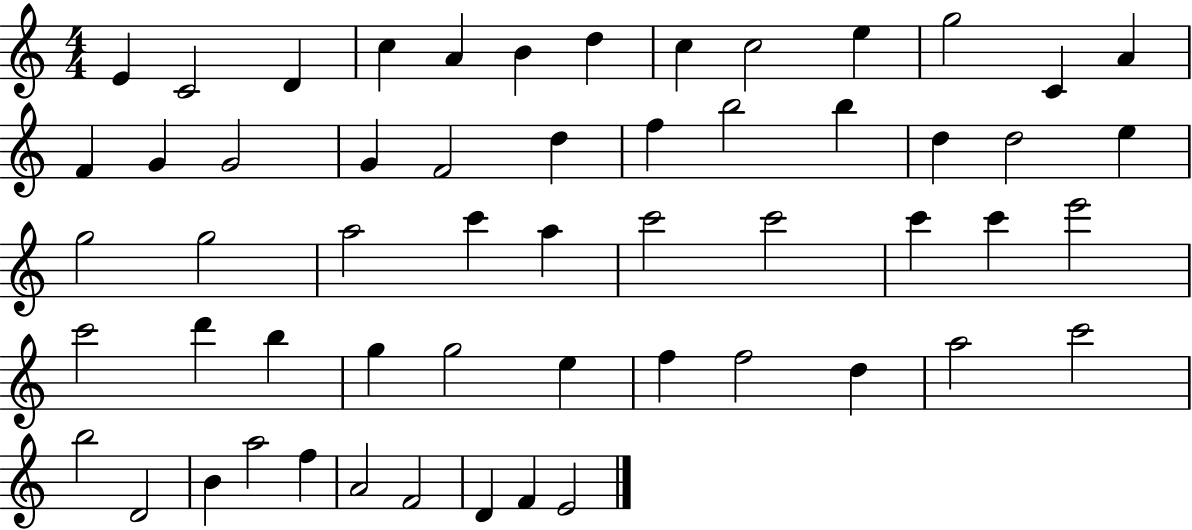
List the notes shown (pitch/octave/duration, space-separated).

E4/q C4/h D4/q C5/q A4/q B4/q D5/q C5/q C5/h E5/q G5/h C4/q A4/q F4/q G4/q G4/h G4/q F4/h D5/q F5/q B5/h B5/q D5/q D5/h E5/q G5/h G5/h A5/h C6/q A5/q C6/h C6/h C6/q C6/q E6/h C6/h D6/q B5/q G5/q G5/h E5/q F5/q F5/h D5/q A5/h C6/h B5/h D4/h B4/q A5/h F5/q A4/h F4/h D4/q F4/q E4/h